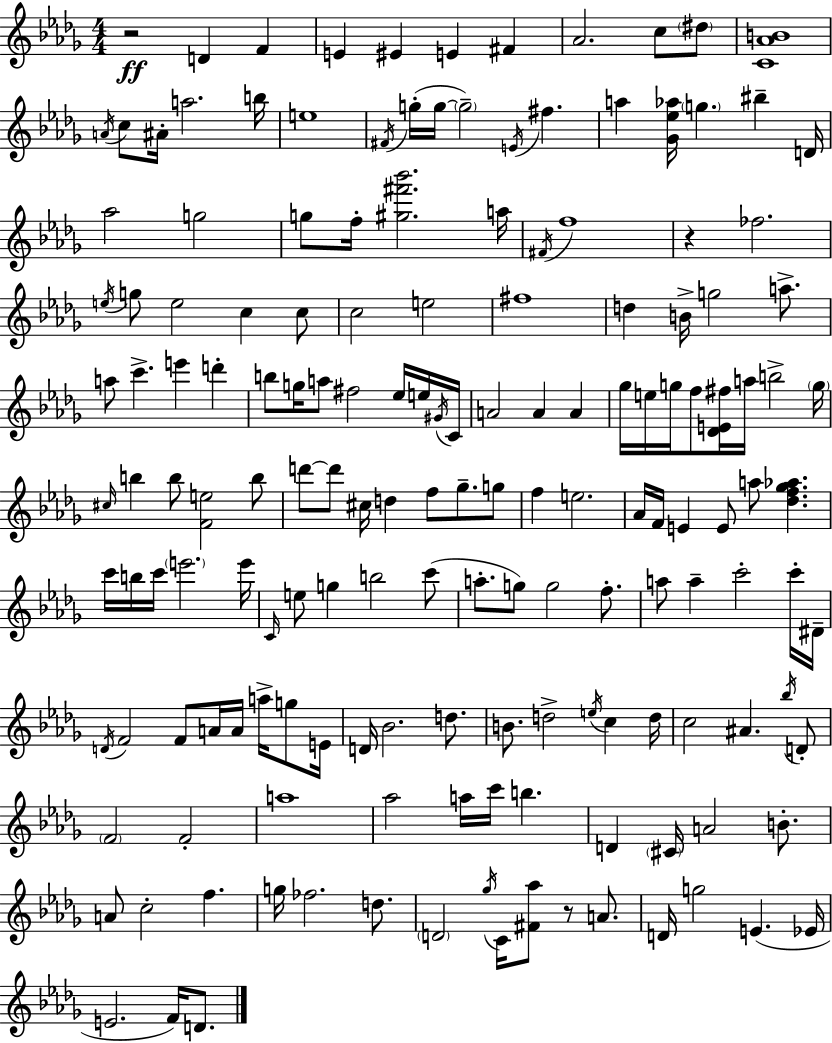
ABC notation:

X:1
T:
M:4/4
L:1/8
K:Bbm
!ff!z4 =D2 F2 | =E2 ^E2 =E2 ^F2 | A6 c ^d | [CA=B]8 |
{/=A/2} c .^A/2 =a6 =b/2 | =e8 | {/^F/2} (.=g/2 =g/2- !tenuto!=g4) {/=E/2} ^f3 | =a2 [Ge_a]/2 =g3 !tenuto!^b2 =D/2 |
a4 =g4 | =g .f/2 [^g^f'b']6 =a/2 | {/^F/2} =f8 | z2 _f6 |
{/=e/2} =g =e4 c2 c | c4 =e4 | ^f8 | =d2 !accent!=B/2 =g4 !accent!=a3/2 |
=a !accent!c'3 =e'2 .=d'2 | =b =g/2 =a ^f4 e/2 =e/2 {/^G/2} C/2 | =A4 =A2 =A2 | g/2 =e/2 =g/2 f [D=E^f]/2 =a/2 !accent!=b4 =g/2 |
{^c/2} =b2 =b [F=e]4 =b | =d'- =d' ^c/2 =d2 f !tenuto!g3/2 =g | f2 =e6 | A/2 F/2 =E2 =E =a [dfg_a]3 |
c'/2 =b/2 c'/2 =e'6 =e'/2 | {C/2} =e =g2 =b4 (c' | .=a3/2 =g) =g4 .f3/2 | =a !tenuto!=a2 .c'4 .c'/2 !tenuto!^D/2 |
{/=D/2} F4 F =A/2 =A/2 !accent!=a/2 =g =E/2 | =D/2 B6 =d3/2 | =B3/2 !accent!=d4 {/=e/2} c2 =d/2 | c4 ^A3 {/b/2} .=D |
F4 .F4 | =a8 | a4 =a/2 c'/2 =b3 | =D2 ^C/2 =A4 .=B3/2 |
=A .c4 f3 | =g/2 _f6 =d3/2 | =D4 {/g/2} C/2 [^Fa] z =A3/2 | =D/2 =g4 (=E3 _E/2 |
=E6 F/2) =D3/2 |]